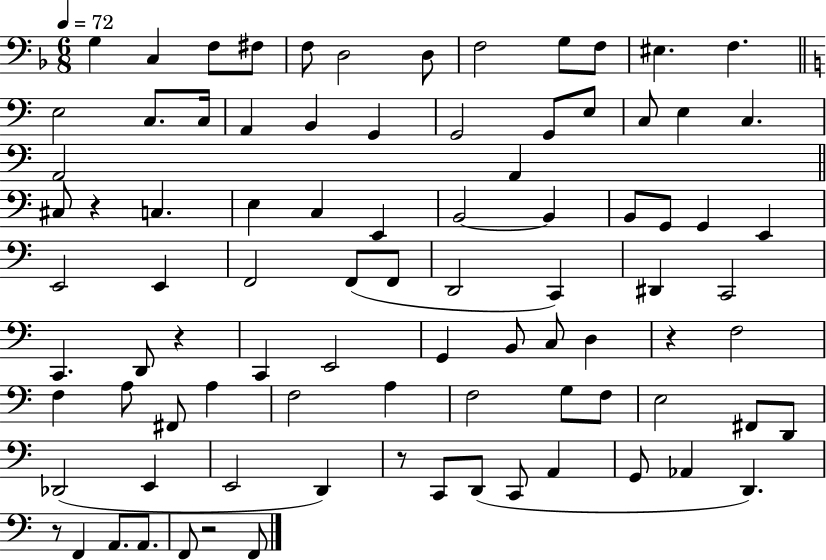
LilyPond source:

{
  \clef bass
  \numericTimeSignature
  \time 6/8
  \key f \major
  \tempo 4 = 72
  g4 c4 f8 fis8 | f8 d2 d8 | f2 g8 f8 | eis4. f4. | \break \bar "||" \break \key c \major e2 c8. c16 | a,4 b,4 g,4 | g,2 g,8 e8 | c8 e4 c4. | \break a,2 a,4 | \bar "||" \break \key c \major cis8 r4 c4. | e4 c4 e,4 | b,2~ b,4 | b,8 g,8 g,4 e,4 | \break e,2 e,4 | f,2 f,8( f,8 | d,2 c,4) | dis,4 c,2 | \break c,4. d,8 r4 | c,4 e,2 | g,4 b,8 c8 d4 | r4 f2 | \break f4 a8 fis,8 a4 | f2 a4 | f2 g8 f8 | e2 fis,8 d,8 | \break des,2( e,4 | e,2 d,4) | r8 c,8 d,8( c,8 a,4 | g,8 aes,4 d,4.) | \break r8 f,4 a,8. a,8. | f,8 r2 f,8 | \bar "|."
}